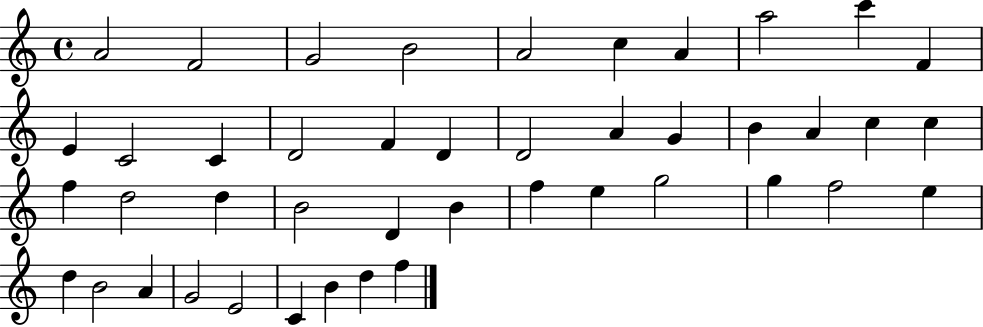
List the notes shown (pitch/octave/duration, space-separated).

A4/h F4/h G4/h B4/h A4/h C5/q A4/q A5/h C6/q F4/q E4/q C4/h C4/q D4/h F4/q D4/q D4/h A4/q G4/q B4/q A4/q C5/q C5/q F5/q D5/h D5/q B4/h D4/q B4/q F5/q E5/q G5/h G5/q F5/h E5/q D5/q B4/h A4/q G4/h E4/h C4/q B4/q D5/q F5/q